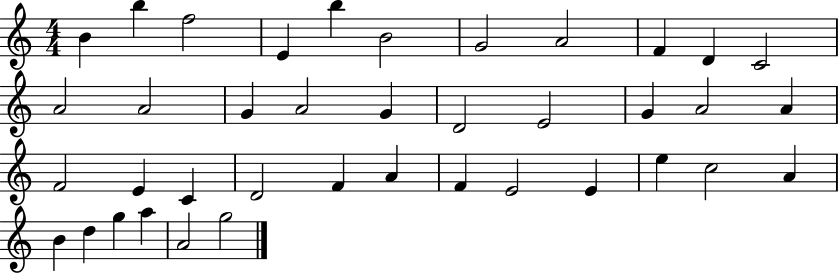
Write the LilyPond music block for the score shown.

{
  \clef treble
  \numericTimeSignature
  \time 4/4
  \key c \major
  b'4 b''4 f''2 | e'4 b''4 b'2 | g'2 a'2 | f'4 d'4 c'2 | \break a'2 a'2 | g'4 a'2 g'4 | d'2 e'2 | g'4 a'2 a'4 | \break f'2 e'4 c'4 | d'2 f'4 a'4 | f'4 e'2 e'4 | e''4 c''2 a'4 | \break b'4 d''4 g''4 a''4 | a'2 g''2 | \bar "|."
}